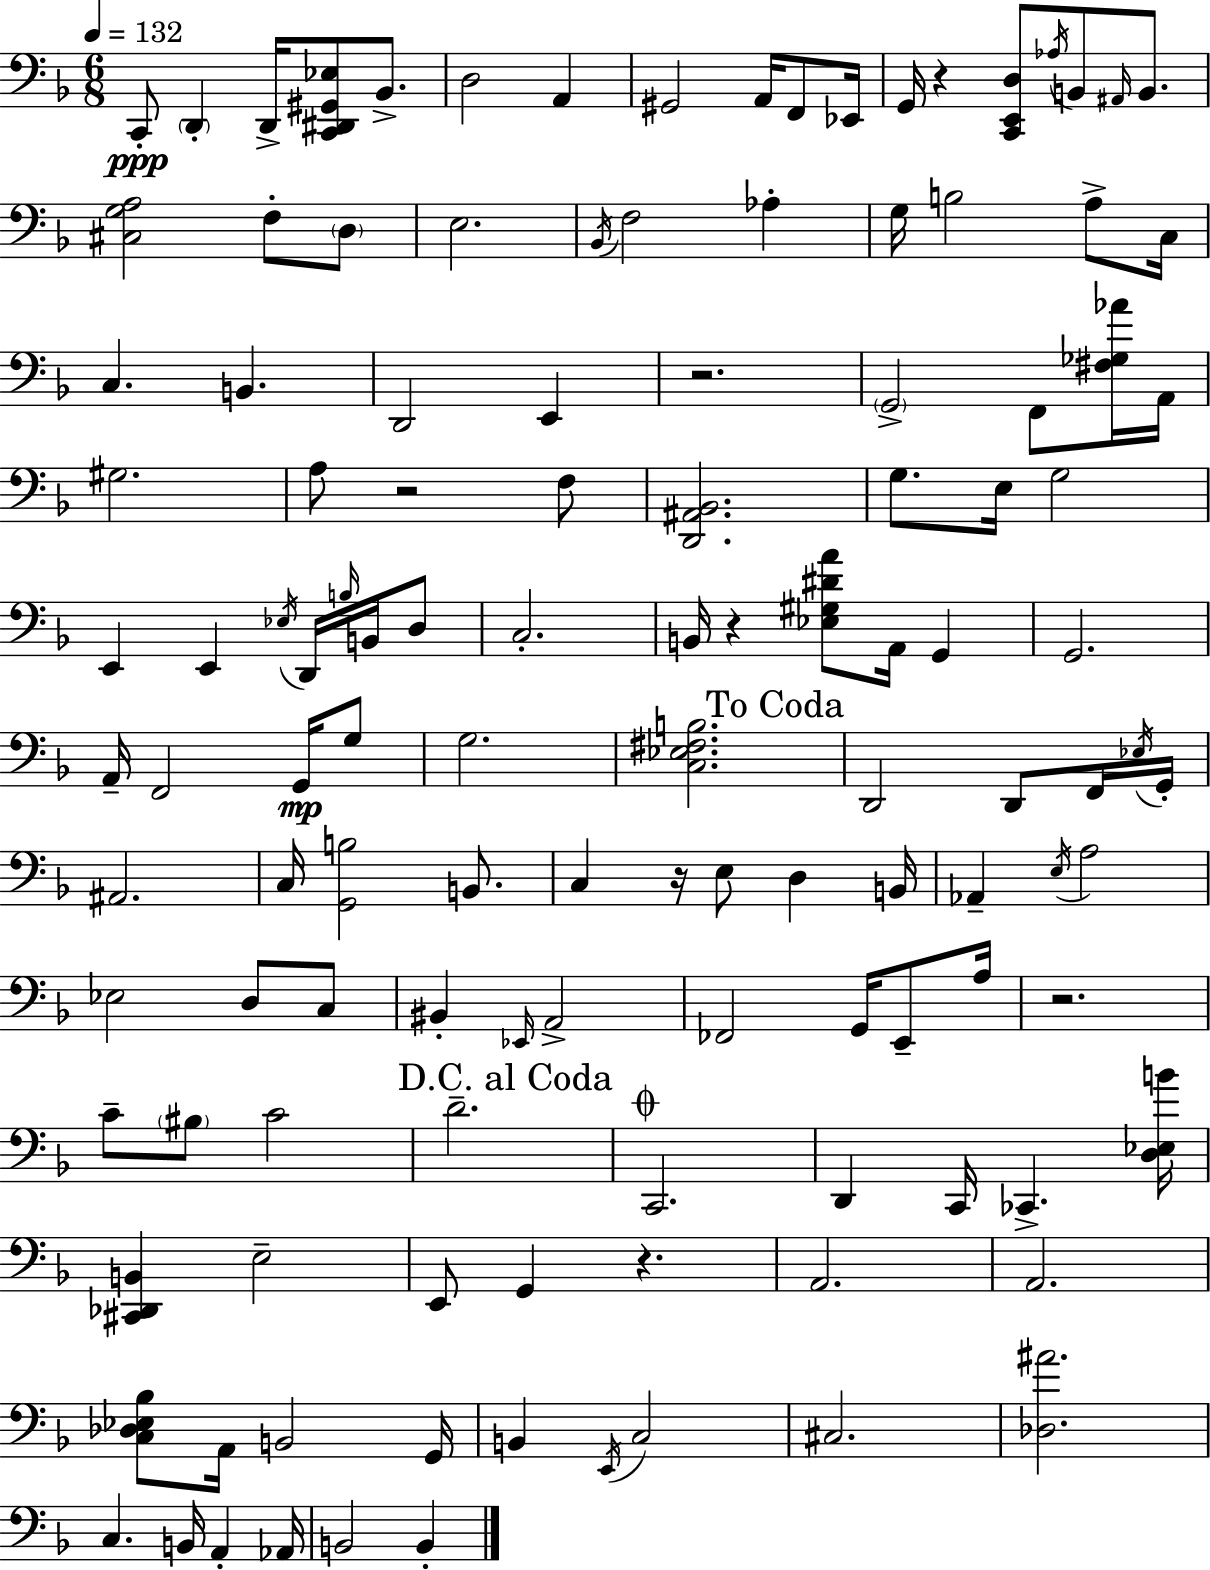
{
  \clef bass
  \numericTimeSignature
  \time 6/8
  \key d \minor
  \tempo 4 = 132
  c,8-.\ppp \parenthesize d,4-. d,16-> <c, dis, gis, ees>8 bes,8.-> | d2 a,4 | gis,2 a,16 f,8 ees,16 | g,16 r4 <c, e, d>8 \acciaccatura { aes16 } b,8 \grace { ais,16 } b,8. | \break <cis g a>2 f8-. \parenthesize d8 | e2. | \acciaccatura { bes,16 } f2 aes4-. | g16 b2 a8-> c16 | \break c4. b,4. | d,2 e,4 | r2. | \parenthesize g,2-> f,8 <fis ges aes'>16 a,16 | \break gis2. | a8 r2 f8 | <d, ais, bes,>2. | g8. e16 g2 | \break e,4 e,4 \acciaccatura { ees16 } d,16 \grace { b16 } b,16 d8 | c2.-. | b,16 r4 <ees gis dis' a'>8 a,16 g,4 | g,2. | \break a,16-- f,2 g,16\mp g8 | g2. | <c ees fis b>2. | \once \override Score.RehearsalMark.break-visibility = #begin-of-line-invisible \once \override Score.RehearsalMark.self-alignment-X = #RIGHT \mark "To Coda" d,2 d,8 f,16 \acciaccatura { ees16 } g,16-. | \break ais,2. | c16 <g, b>2 b,8. | c4 r16 e8 d4 b,16 | aes,4-- \acciaccatura { e16 } a2 | \break ees2 d8 c8 | bis,4-. \grace { ees,16 } a,2-> | fes,2 g,16 e,8-- a16 | r2. | \break c'8-- \parenthesize bis8 c'2 | d'2.-- | \once \override Score.RehearsalMark.break-visibility = #begin-of-line-invisible \once \override Score.RehearsalMark.self-alignment-X = #RIGHT \mark "D.C. al Coda" <>^\markup { \musicglyph "scripts.coda" } c,2. | d,4 c,16 ces,4.-> <d ees b'>16 | \break <cis, des, b,>4 e2-- | e,8 g,4 r4. | a,2. | a,2. | \break <c des ees bes>8 a,16 b,2 g,16 | b,4 \acciaccatura { e,16 } c2 | cis2. | <des ais'>2. | \break c4. b,16 a,4-. aes,16 | b,2 b,4-. | \bar "|."
}